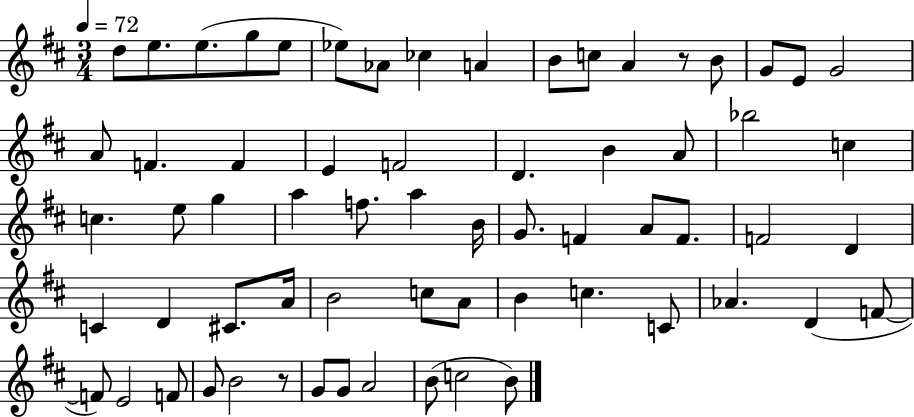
{
  \clef treble
  \numericTimeSignature
  \time 3/4
  \key d \major
  \tempo 4 = 72
  d''8 e''8. e''8.( g''8 e''8 | ees''8) aes'8 ces''4 a'4 | b'8 c''8 a'4 r8 b'8 | g'8 e'8 g'2 | \break a'8 f'4. f'4 | e'4 f'2 | d'4. b'4 a'8 | bes''2 c''4 | \break c''4. e''8 g''4 | a''4 f''8. a''4 b'16 | g'8. f'4 a'8 f'8. | f'2 d'4 | \break c'4 d'4 cis'8. a'16 | b'2 c''8 a'8 | b'4 c''4. c'8 | aes'4. d'4( f'8~ | \break f'8) e'2 f'8 | g'8 b'2 r8 | g'8 g'8 a'2 | b'8( c''2 b'8) | \break \bar "|."
}